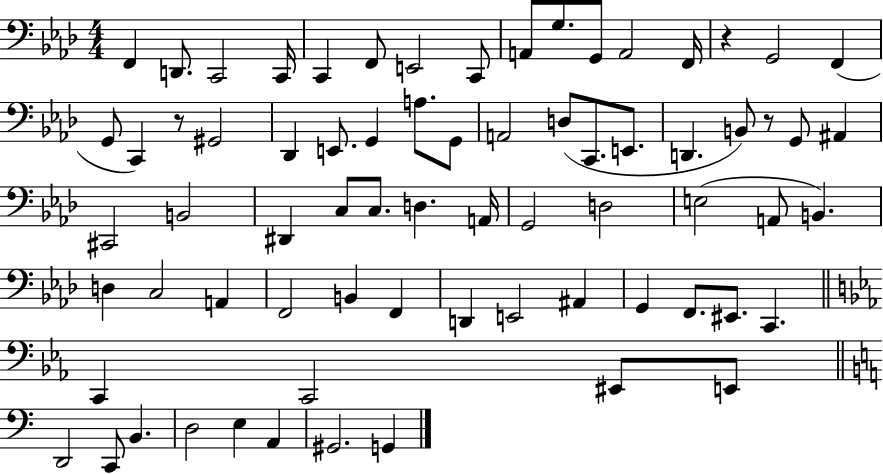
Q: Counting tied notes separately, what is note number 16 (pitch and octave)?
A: G2